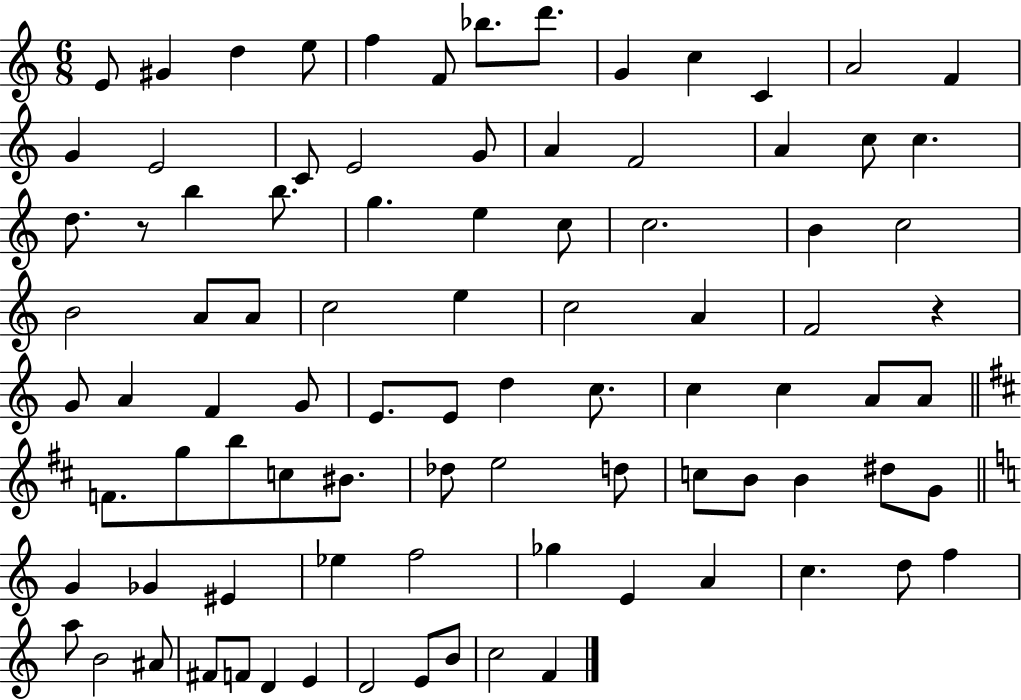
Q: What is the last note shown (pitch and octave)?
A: F4